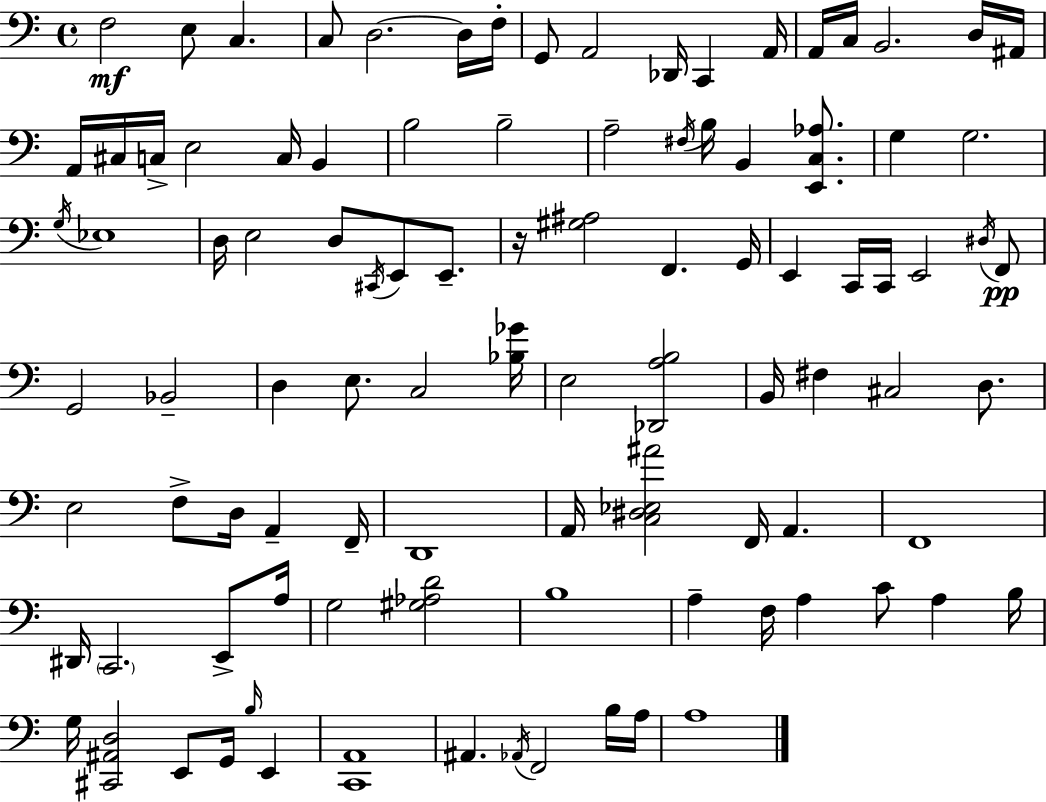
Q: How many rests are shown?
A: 1